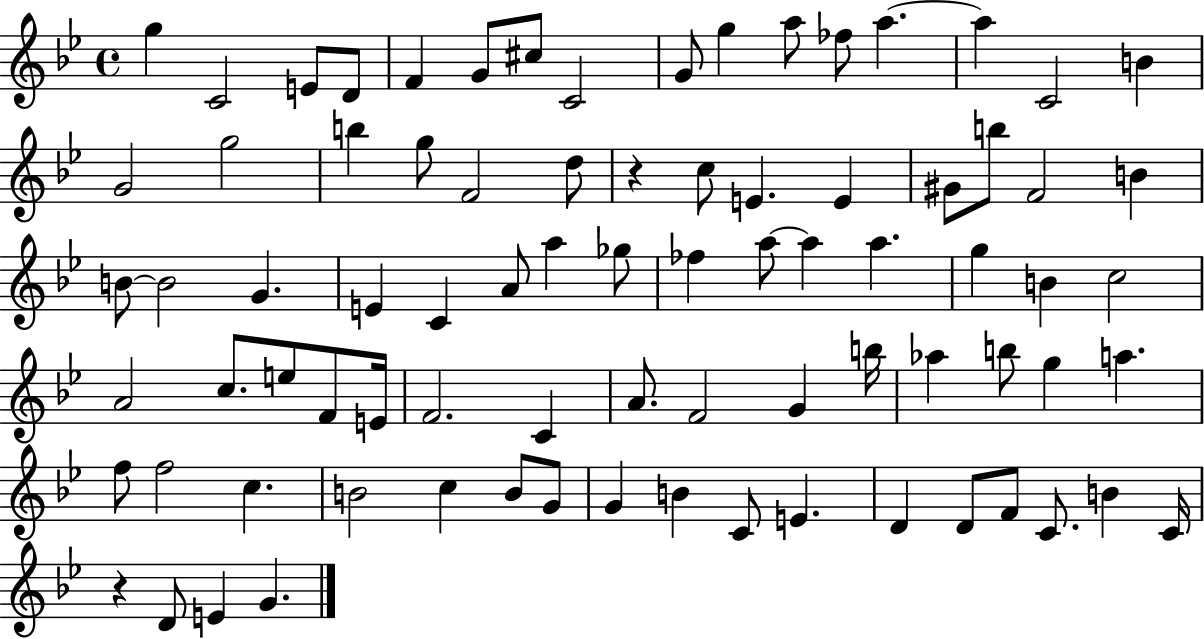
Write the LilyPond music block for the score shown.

{
  \clef treble
  \time 4/4
  \defaultTimeSignature
  \key bes \major
  g''4 c'2 e'8 d'8 | f'4 g'8 cis''8 c'2 | g'8 g''4 a''8 fes''8 a''4.~ | a''4 c'2 b'4 | \break g'2 g''2 | b''4 g''8 f'2 d''8 | r4 c''8 e'4. e'4 | gis'8 b''8 f'2 b'4 | \break b'8~ b'2 g'4. | e'4 c'4 a'8 a''4 ges''8 | fes''4 a''8~ a''4 a''4. | g''4 b'4 c''2 | \break a'2 c''8. e''8 f'8 e'16 | f'2. c'4 | a'8. f'2 g'4 b''16 | aes''4 b''8 g''4 a''4. | \break f''8 f''2 c''4. | b'2 c''4 b'8 g'8 | g'4 b'4 c'8 e'4. | d'4 d'8 f'8 c'8. b'4 c'16 | \break r4 d'8 e'4 g'4. | \bar "|."
}